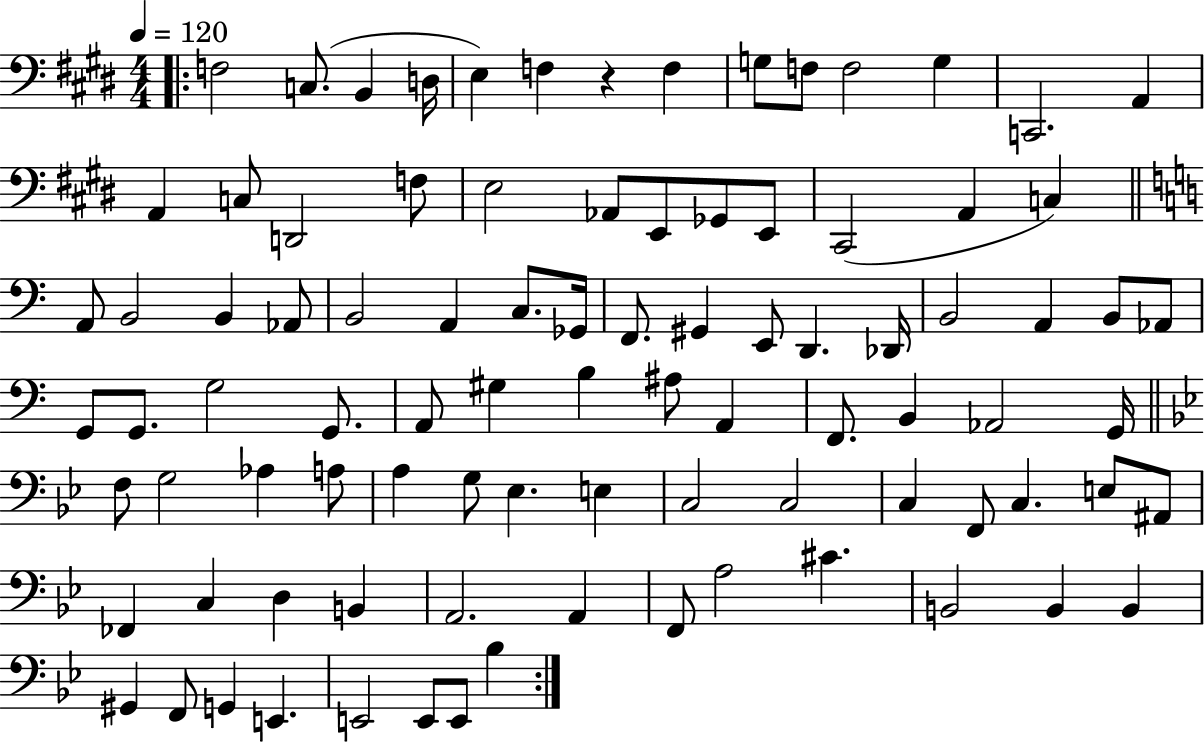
X:1
T:
M:4/4
L:1/8
Q:1/4=120
K:E clef=bass
|: =F,4 (=C,3/2 B,,2 =D,/2 | E,2) =F,2 z2 =F,2 | =G, =F, =F,4 =G,2 | =C,,6 A,,2 |
A,,2 =C, =D,,4 =F, | E,4 _A,, E,, _G,, E,, | (C,,4 A,,2 =C,2) ||
K:Am clef=bass
A,, B,,4 B,,2 _A,, | B,,4 A,,2 C,3/2 _G,,/2 | F,,3/2 ^G,,2 E,, D,,3 _D,,/2 | B,,4 A,,2 B,, _A,, |
G,, G,,3/2 G,4 G,,3/2 | A,, ^G,2 B,2 ^A, =A,,2 | F,,3/2 B,,2 _A,,4 G,,/2 ||
K:Gm clef=bass
F, G,4 _A,2 =A, | A,2 G, E,3 =E,2 | C,4 C,4 | C,2 F,, C,3 =E, ^A,, |
_F,,2 C,2 D,2 =B,,2 | A,,6 A,,2 | F,, A,4 ^C3 | =B,,4 =B,,2 =B,,2 |
^G,,2 F,, =G,,2 =E,,3 | =E,,4 =E,, =E,, B,2 :|